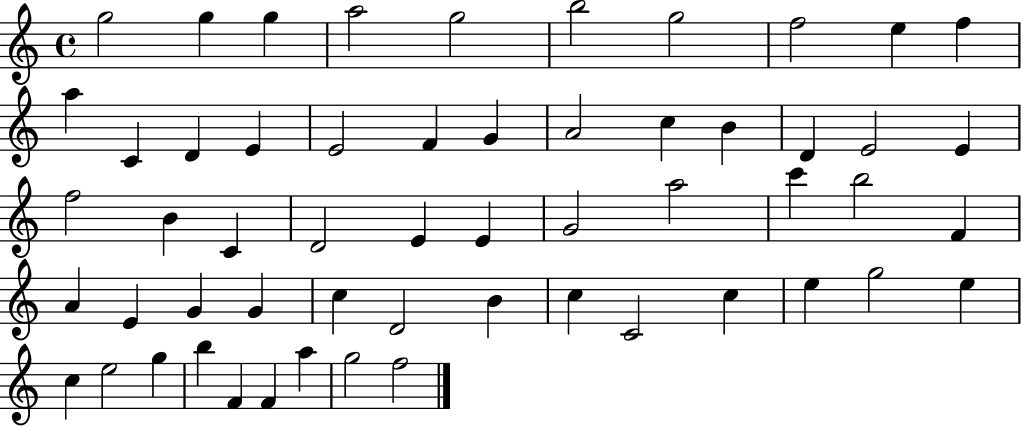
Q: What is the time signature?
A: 4/4